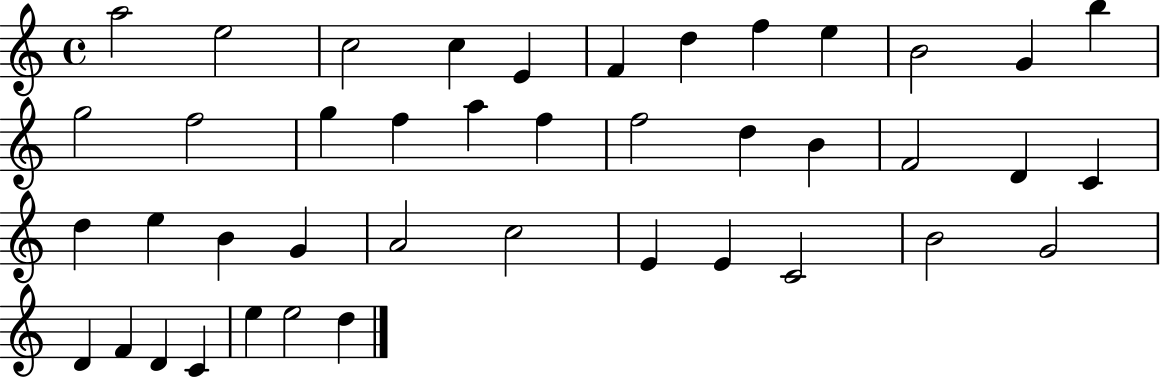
A5/h E5/h C5/h C5/q E4/q F4/q D5/q F5/q E5/q B4/h G4/q B5/q G5/h F5/h G5/q F5/q A5/q F5/q F5/h D5/q B4/q F4/h D4/q C4/q D5/q E5/q B4/q G4/q A4/h C5/h E4/q E4/q C4/h B4/h G4/h D4/q F4/q D4/q C4/q E5/q E5/h D5/q